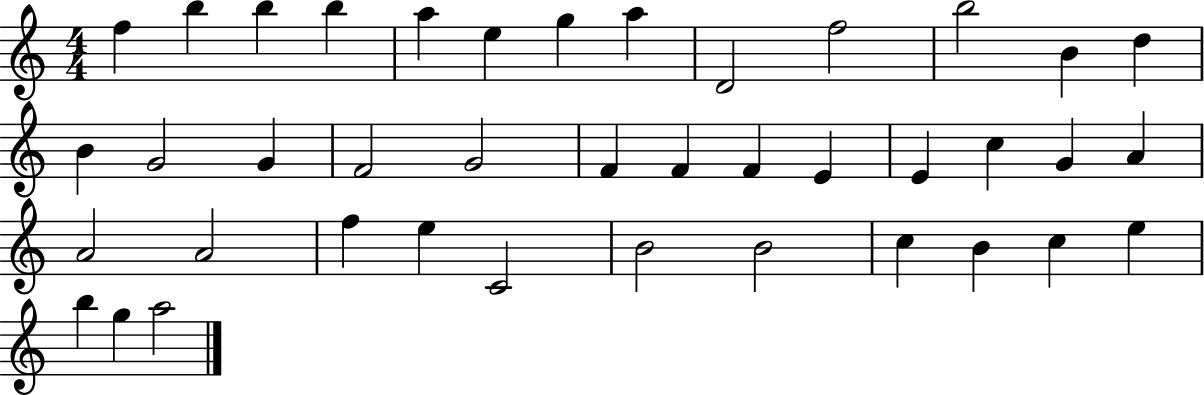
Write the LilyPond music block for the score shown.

{
  \clef treble
  \numericTimeSignature
  \time 4/4
  \key c \major
  f''4 b''4 b''4 b''4 | a''4 e''4 g''4 a''4 | d'2 f''2 | b''2 b'4 d''4 | \break b'4 g'2 g'4 | f'2 g'2 | f'4 f'4 f'4 e'4 | e'4 c''4 g'4 a'4 | \break a'2 a'2 | f''4 e''4 c'2 | b'2 b'2 | c''4 b'4 c''4 e''4 | \break b''4 g''4 a''2 | \bar "|."
}